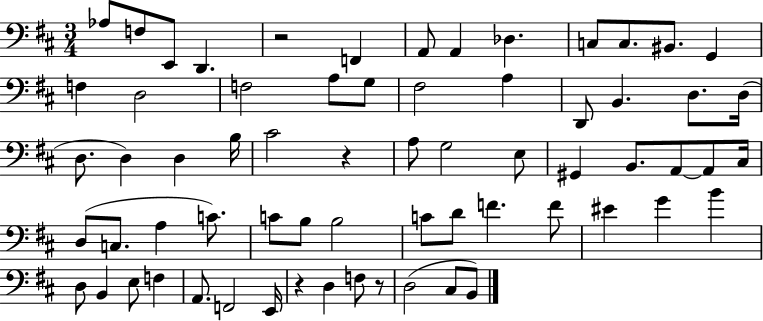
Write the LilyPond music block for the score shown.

{
  \clef bass
  \numericTimeSignature
  \time 3/4
  \key d \major
  aes8 f8 e,8 d,4. | r2 f,4 | a,8 a,4 des4. | c8 c8. bis,8. g,4 | \break f4 d2 | f2 a8 g8 | fis2 a4 | d,8 b,4. d8. d16( | \break d8. d4) d4 b16 | cis'2 r4 | a8 g2 e8 | gis,4 b,8. a,8~ a,8 cis16 | \break d8( c8. a4 c'8.) | c'8 b8 b2 | c'8 d'8 f'4. f'8 | eis'4 g'4 b'4 | \break d8 b,4 e8 f4 | a,8. f,2 e,16 | r4 d4 f8 r8 | d2( cis8 b,8) | \break \bar "|."
}